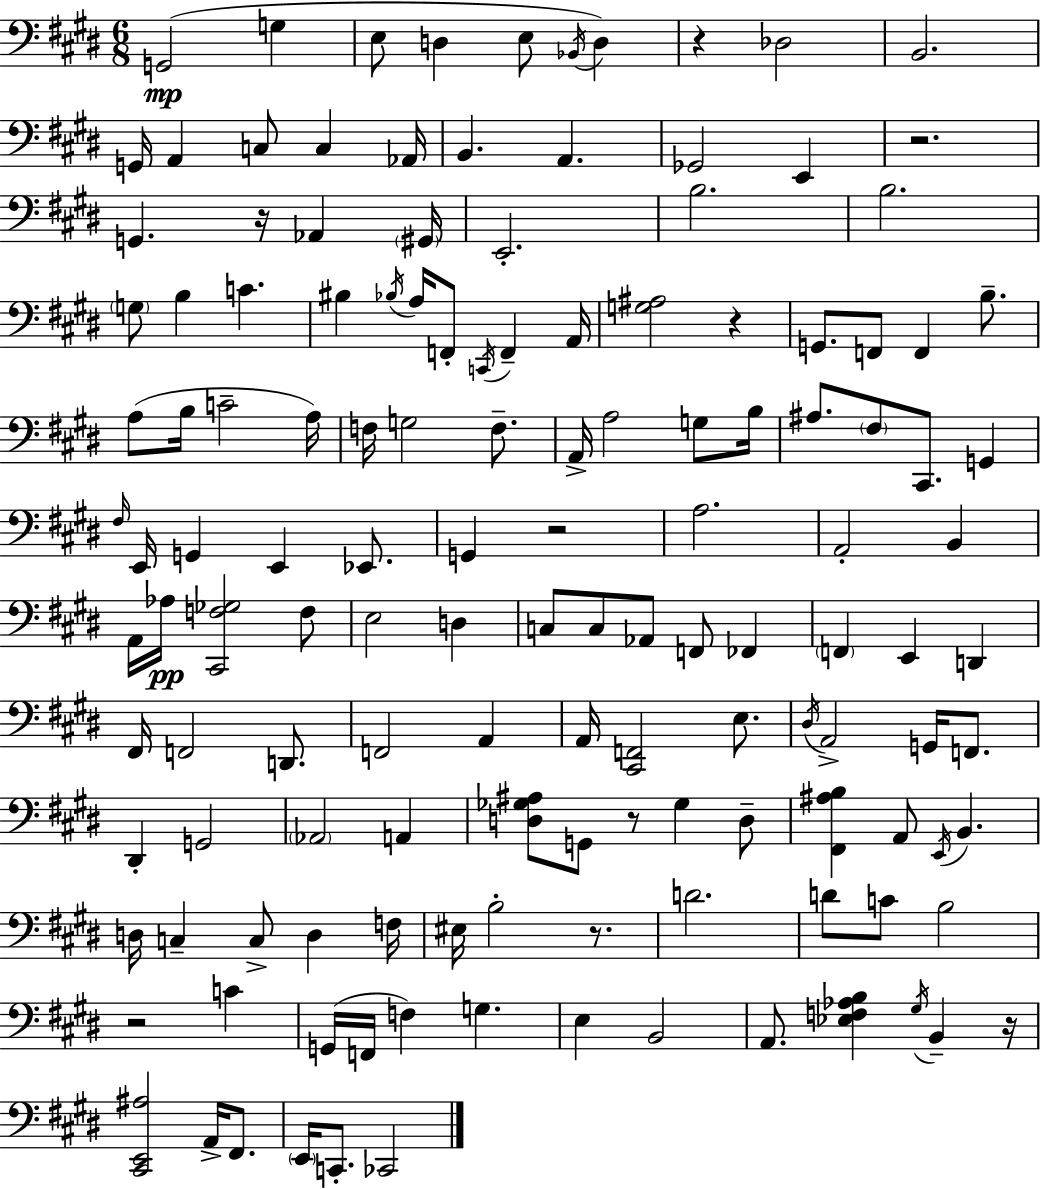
{
  \clef bass
  \numericTimeSignature
  \time 6/8
  \key e \major
  g,2(\mp g4 | e8 d4 e8 \acciaccatura { bes,16 }) d4 | r4 des2 | b,2. | \break g,16 a,4 c8 c4 aes,16 | b,4. a,4. | ges,2 e,4 | r2. | \break g,4. r16 aes,4 \parenthesize gis,16 | e,2.-. | b2. | b2. | \break \parenthesize g8 b4 c'4. | bis4 \acciaccatura { bes16 } a16 f,8-. \acciaccatura { c,16 } f,4-- a,16 | <g ais>2 r4 | g,8. f,8 f,4 b8.-- | \break a8( b16 c'2-- a16) | f16 g2 f8.-- | a,16-> a2 g8 b16 | ais8. \parenthesize fis8 cis,8. g,4 | \break \grace { fis16 } e,16 g,4 e,4 ees,8. | g,4 r2 | a2. | a,2-. b,4 | \break a,16 aes16\pp <cis, f ges>2 f8 | e2 d4 | c8 c8 aes,8 f,8 fes,4 | \parenthesize f,4 e,4 d,4 | \break fis,16 f,2 d,8. | f,2 a,4 | a,16 <cis, f,>2 e8. | \acciaccatura { dis16 } a,2-> g,16 f,8. | \break dis,4-. g,2 | \parenthesize aes,2 a,4 | <d ges ais>8 g,8 r8 ges4 d8-- | <fis, ais b>4 a,8 \acciaccatura { e,16 } b,4. | \break d16 c4-- c8-> d4 f16 | eis16 b2-. r8. | d'2. | d'8 c'8 b2 | \break r2 c'4 | g,16( f,16 f4) g4. | e4 b,2 | a,8. <ees f aes b>4 \acciaccatura { gis16 } b,4-- r16 | \break <cis, e, ais>2 a,16-> fis,8. | \parenthesize e,16 c,8.-. ces,2 | \bar "|."
}